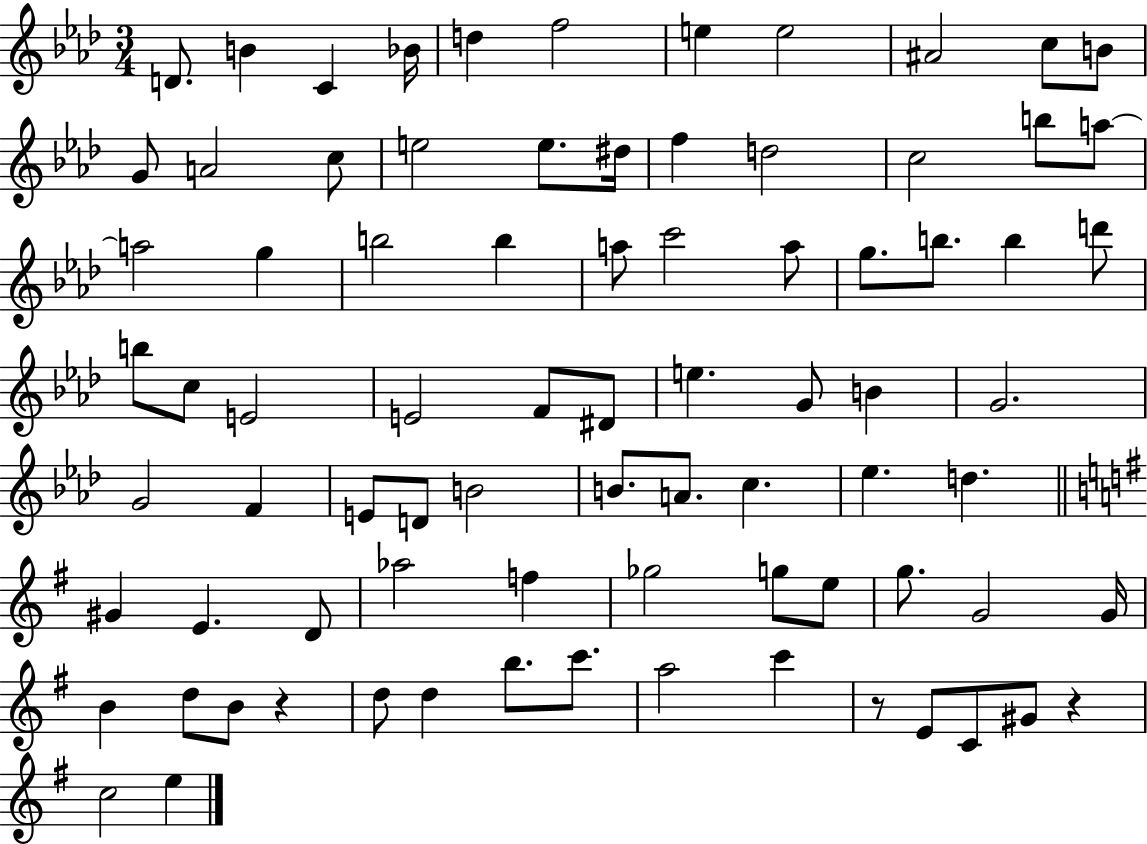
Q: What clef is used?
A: treble